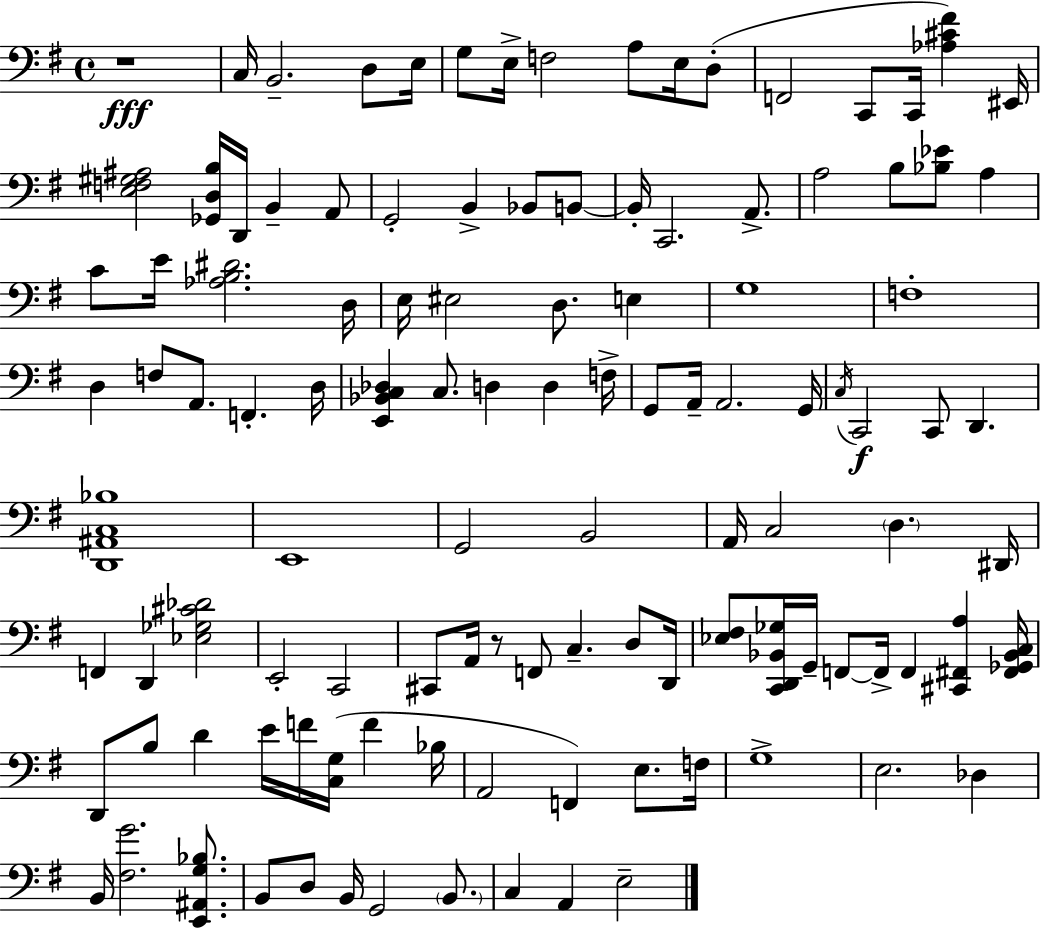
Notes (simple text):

R/w C3/s B2/h. D3/e E3/s G3/e E3/s F3/h A3/e E3/s D3/e F2/h C2/e C2/s [Ab3,C#4,F#4]/q E#2/s [E3,F3,G#3,A#3]/h [Gb2,D3,B3]/s D2/s B2/q A2/e G2/h B2/q Bb2/e B2/e B2/s C2/h. A2/e. A3/h B3/e [Bb3,Eb4]/e A3/q C4/e E4/s [Ab3,B3,D#4]/h. D3/s E3/s E#3/h D3/e. E3/q G3/w F3/w D3/q F3/e A2/e. F2/q. D3/s [E2,Bb2,C3,Db3]/q C3/e. D3/q D3/q F3/s G2/e A2/s A2/h. G2/s {C3/s} C2/h C2/e D2/q. [D2,A#2,C3,Bb3]/w E2/w G2/h B2/h A2/s C3/h D3/q. D#2/s F2/q D2/q [Eb3,Gb3,C#4,Db4]/h E2/h C2/h C#2/e A2/s R/e F2/e C3/q. D3/e D2/s [Eb3,F#3]/e [C2,D2,Bb2,Gb3]/s G2/s F2/e F2/s F2/q [C#2,F#2,A3]/q [F#2,Gb2,Bb2,C3]/s D2/e B3/e D4/q E4/s F4/s [C3,G3]/s F4/q Bb3/s A2/h F2/q E3/e. F3/s G3/w E3/h. Db3/q B2/s [F#3,G4]/h. [E2,A#2,G3,Bb3]/e. B2/e D3/e B2/s G2/h B2/e. C3/q A2/q E3/h